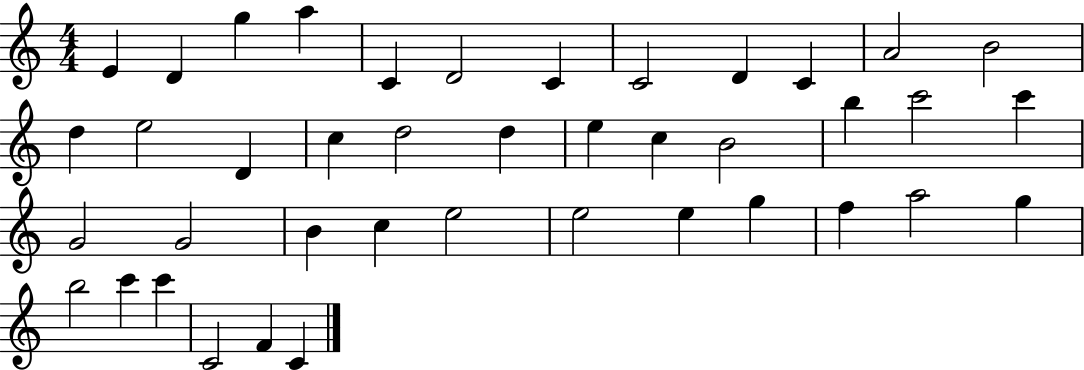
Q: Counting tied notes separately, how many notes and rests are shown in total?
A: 41